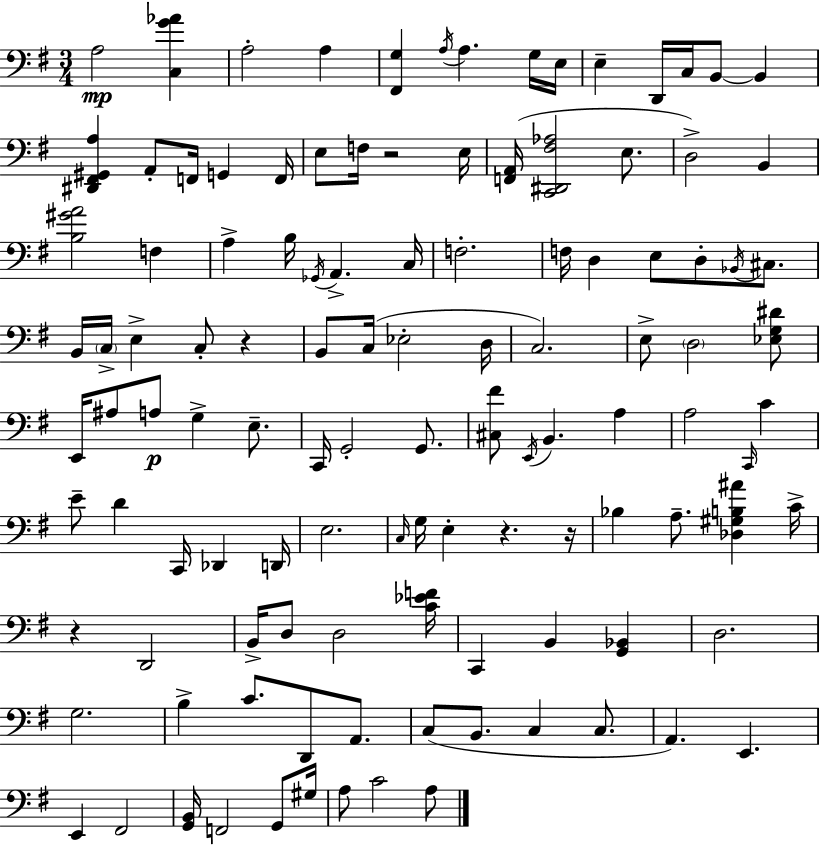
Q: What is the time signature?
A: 3/4